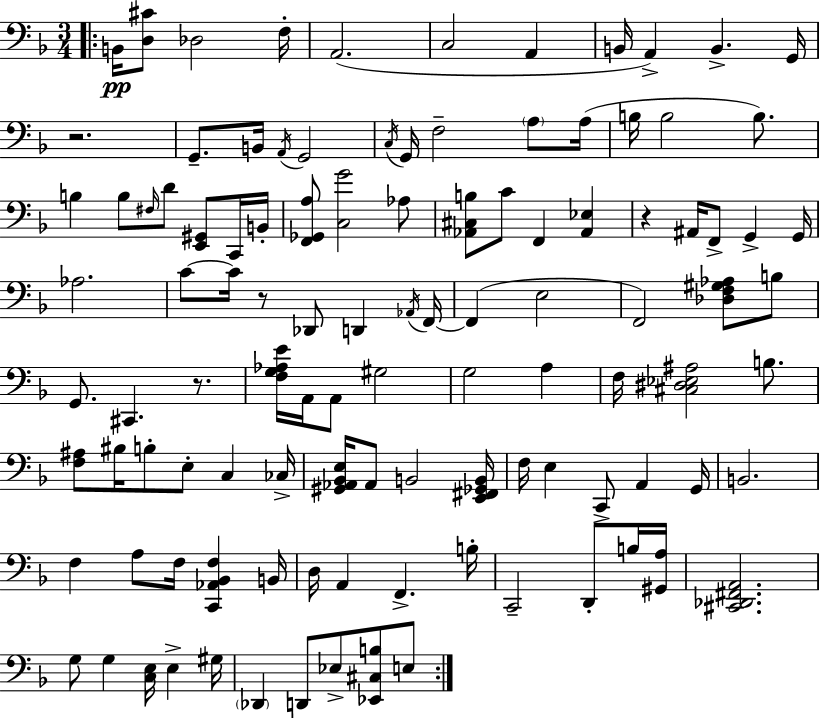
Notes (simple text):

B2/s [D3,C#4]/e Db3/h F3/s A2/h. C3/h A2/q B2/s A2/q B2/q. G2/s R/h. G2/e. B2/s {A2/s} G2/h {C3/s} G2/s F3/h A3/e A3/s B3/s B3/h B3/e. B3/q B3/e {F#3/s} D4/e [E2,G#2]/e C2/s B2/s [F2,Gb2,A3]/e [C3,G4]/h Ab3/e [Ab2,C#3,B3]/e C4/e F2/q [Ab2,Eb3]/q R/q A#2/s F2/e G2/q G2/s Ab3/h. C4/e C4/s R/e Db2/e D2/q {Ab2/s} F2/s F2/q E3/h F2/h [Db3,F3,G#3,Ab3]/e B3/e G2/e. C#2/q. R/e. [F3,G3,Ab3,E4]/s A2/s A2/e G#3/h G3/h A3/q F3/s [C#3,D#3,Eb3,A#3]/h B3/e. [F3,A#3]/e B#3/s B3/e E3/e C3/q Cb3/s [G#2,Ab2,Bb2,E3]/s Ab2/e B2/h [E2,F#2,Gb2,B2]/s F3/s E3/q C2/e A2/q G2/s B2/h. F3/q A3/e F3/s [C2,Ab2,Bb2,F3]/q B2/s D3/s A2/q F2/q. B3/s C2/h D2/e B3/s [G#2,A3]/s [C#2,Db2,F#2,A2]/h. G3/e G3/q [C3,E3]/s E3/q G#3/s Db2/q D2/e Eb3/e [Eb2,C#3,B3]/e E3/e